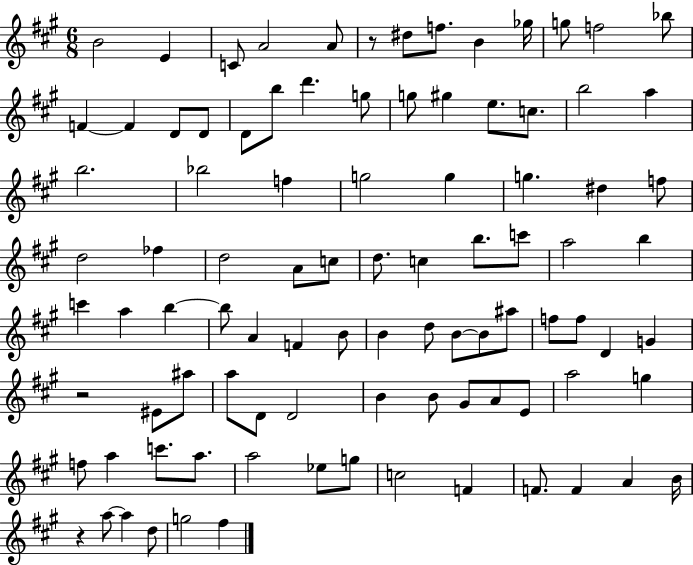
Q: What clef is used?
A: treble